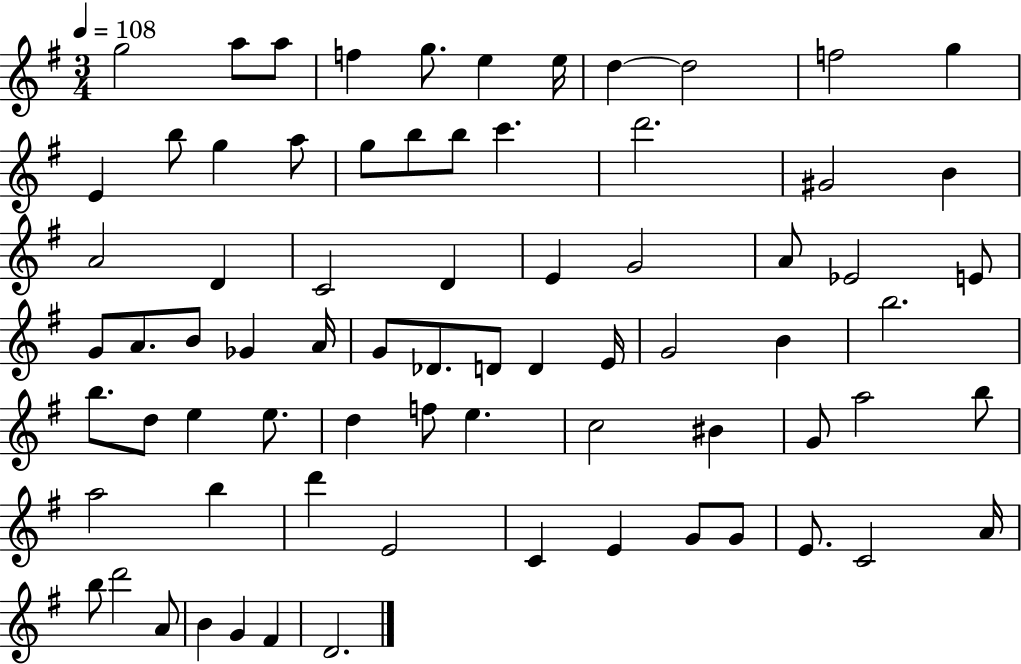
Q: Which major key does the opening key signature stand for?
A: G major